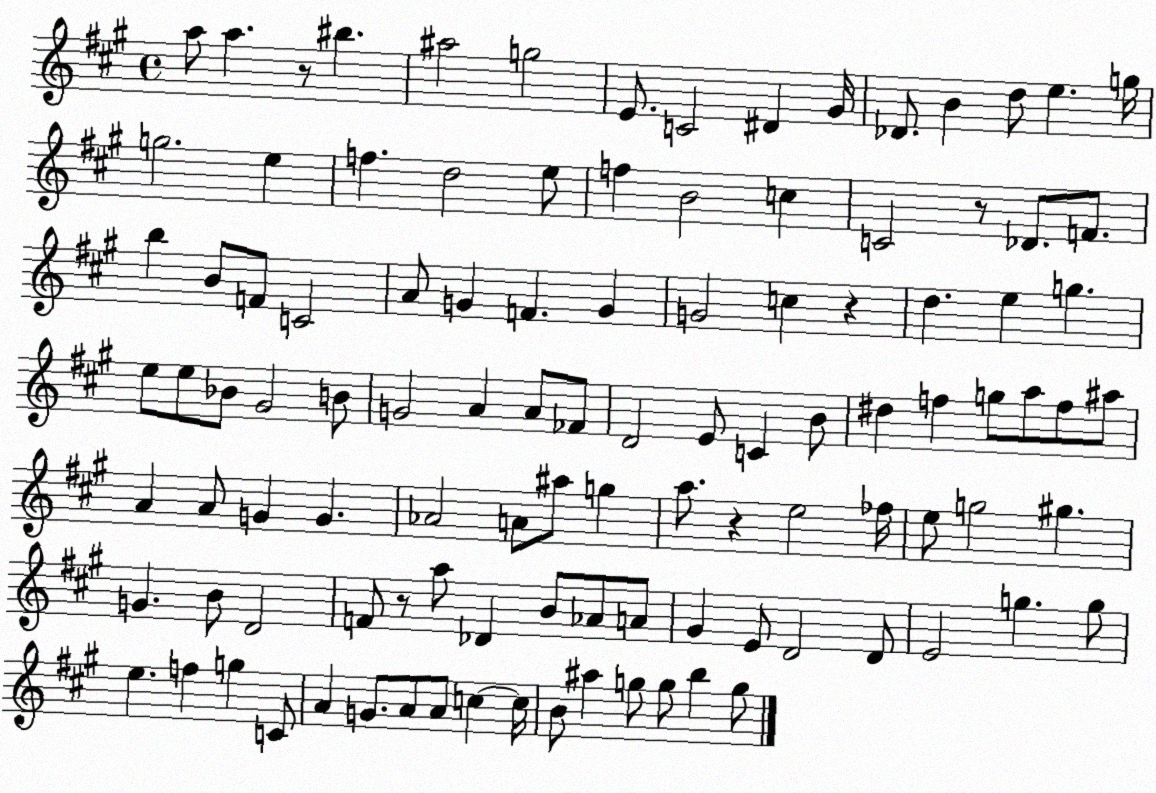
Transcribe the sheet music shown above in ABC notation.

X:1
T:
M:C
L:1/8
K:A
a a3 z ^b3 | ^a4 =g4 | E3/2 =C4 ^D2 G/2 | _D3/2 B2 =d e3 =g/2 |
=g6 e2 | =f3 d4 e | =f2 B4 =c2 | =C4 z _D3/2 =F3/2 |
b2 B =F =C4 | A =G2 =F3 =G2 | =G4 =c2 z2 | d3 e2 =g3 |
e e _B G4 =B | =G4 A2 A _F | D4 E =C2 B | ^d2 =f2 =g a =f ^a |
A2 A =G2 =G3 | _A4 =A ^a =g2 | a3/2 z2 e4 _f/2 | e =g4 ^g3 |
=G3 B D4 | =F z a _D2 B _A =A | G2 E D4 D | E4 =g3 =g |
e3 =f2 =g2 =C | A2 =G3/2 A A =c2- =c/2 | B ^a2 =g =g b2 =g |]